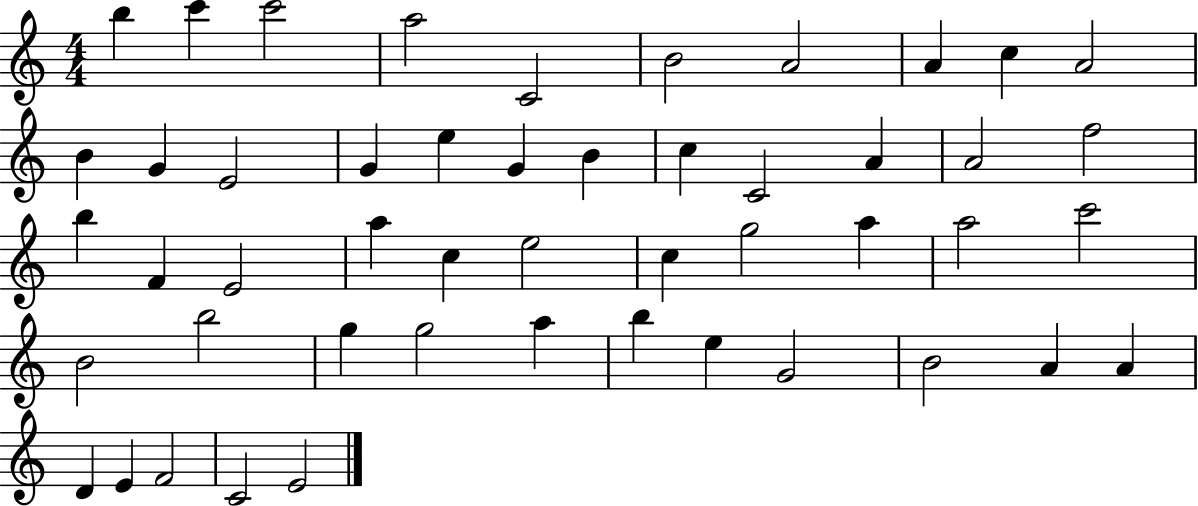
B5/q C6/q C6/h A5/h C4/h B4/h A4/h A4/q C5/q A4/h B4/q G4/q E4/h G4/q E5/q G4/q B4/q C5/q C4/h A4/q A4/h F5/h B5/q F4/q E4/h A5/q C5/q E5/h C5/q G5/h A5/q A5/h C6/h B4/h B5/h G5/q G5/h A5/q B5/q E5/q G4/h B4/h A4/q A4/q D4/q E4/q F4/h C4/h E4/h